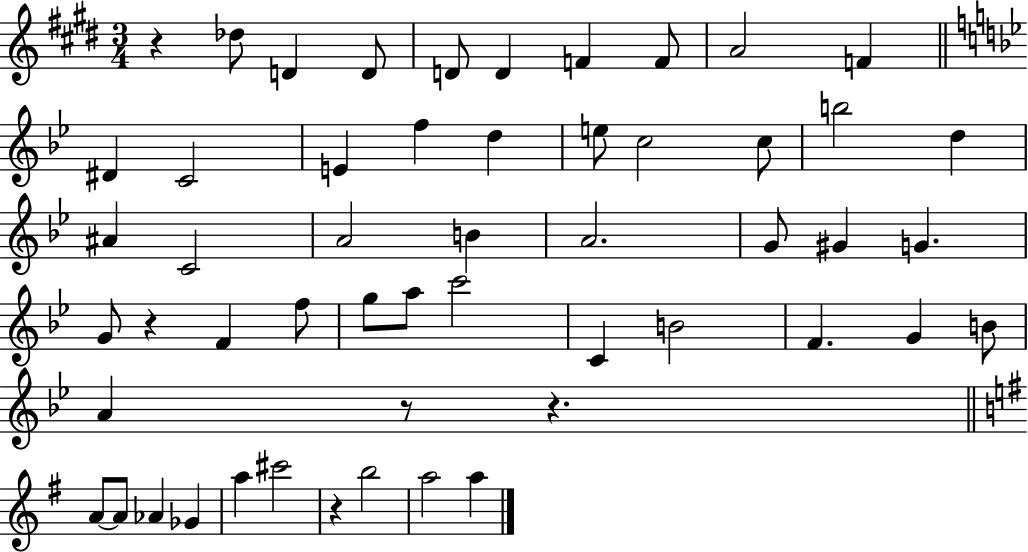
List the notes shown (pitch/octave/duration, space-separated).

R/q Db5/e D4/q D4/e D4/e D4/q F4/q F4/e A4/h F4/q D#4/q C4/h E4/q F5/q D5/q E5/e C5/h C5/e B5/h D5/q A#4/q C4/h A4/h B4/q A4/h. G4/e G#4/q G4/q. G4/e R/q F4/q F5/e G5/e A5/e C6/h C4/q B4/h F4/q. G4/q B4/e A4/q R/e R/q. A4/e A4/e Ab4/q Gb4/q A5/q C#6/h R/q B5/h A5/h A5/q